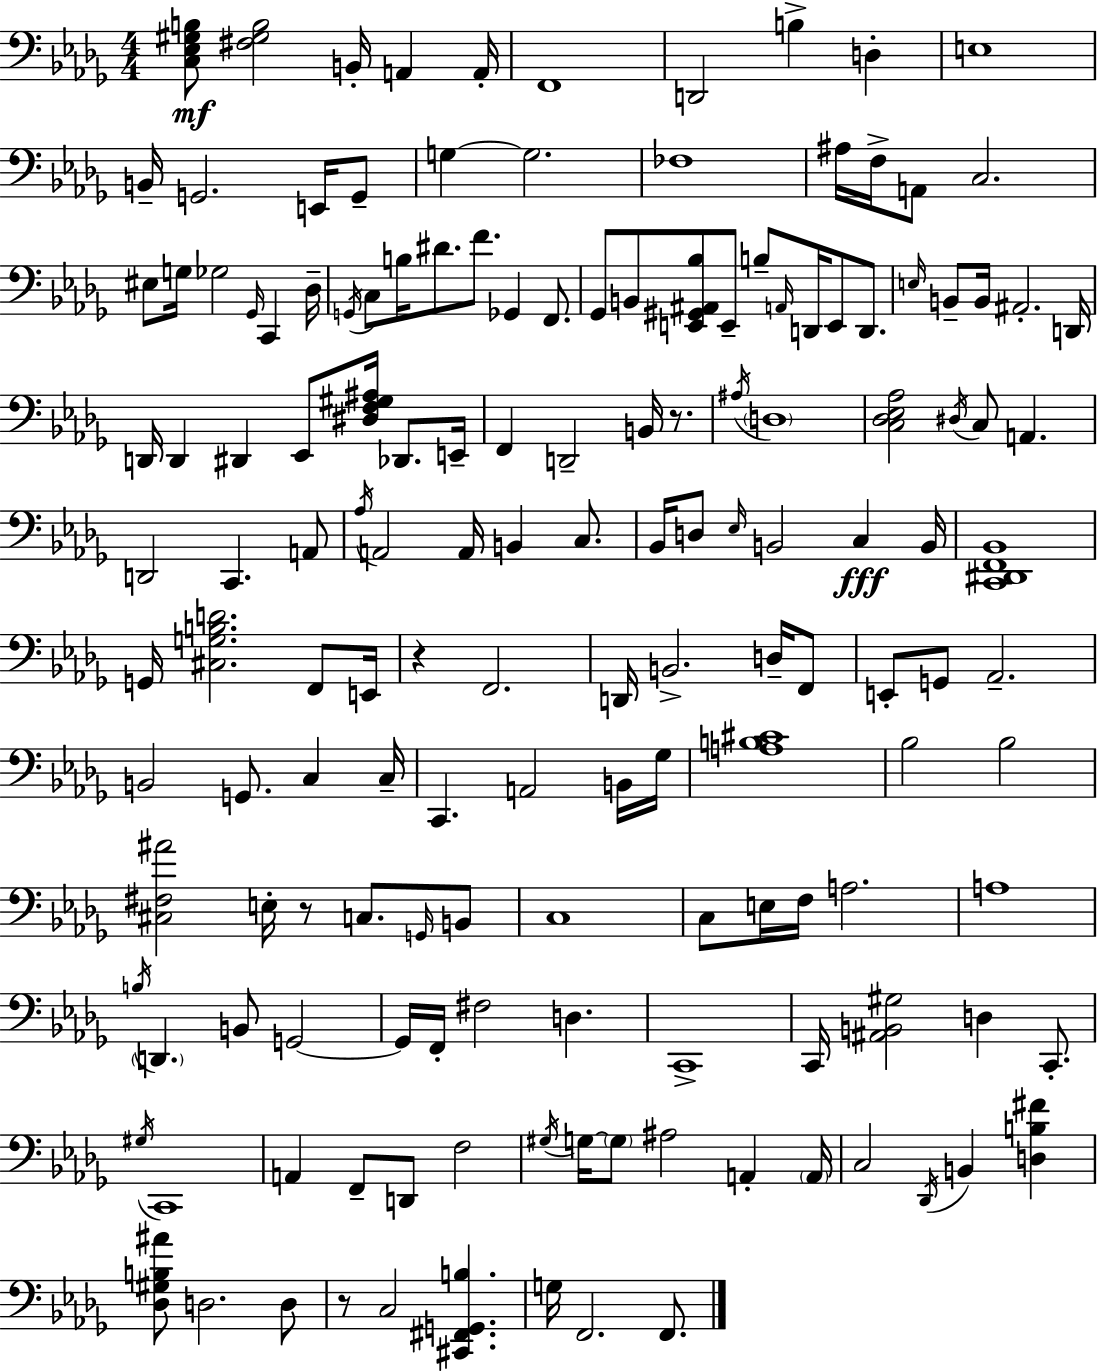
{
  \clef bass
  \numericTimeSignature
  \time 4/4
  \key bes \minor
  <c ees gis b>8\mf <fis gis b>2 b,16-. a,4 a,16-. | f,1 | d,2 b4-> d4-. | e1 | \break b,16-- g,2. e,16 g,8-- | g4~ g2. | fes1 | ais16 f16-> a,8 c2. | \break eis8 g16 ges2 \grace { ges,16 } c,4 des16-- | \acciaccatura { g,16 } c8 b16 dis'8. f'8. ges,4 f,8. | ges,8 b,8 <e, gis, ais, bes>8 e,8-- b8-- \grace { a,16 } d,16 e,8 d,8. | \grace { e16 } b,8-- b,16 ais,2.-. d,16 | \break d,16 d,4 dis,4 ees,8 <dis f gis ais>16 des,8. e,16-- | f,4 d,2-- b,16 r8. | \acciaccatura { ais16 } \parenthesize d1 | <c des ees aes>2 \acciaccatura { dis16 } c8 a,4. | \break d,2 c,4. a,8 | \acciaccatura { aes16 } a,2 a,16 b,4 c8. | bes,16 d8 \grace { ees16 } b,2 c4\fff b,16 | <c, dis, f, bes,>1 | \break g,16 <cis g b d'>2. f,8 e,16 | r4 f,2. | d,16 b,2.-> d16-- f,8 | e,8-. g,8 aes,2.-- | \break b,2 g,8. c4 c16-- | c,4. a,2 b,16 ges16 | <a b cis'>1 | bes2 bes2 | \break <cis fis ais'>2 e16-. r8 c8. \grace { g,16 } b,8 | c1 | c8 e16 f16 a2. | a1 | \break \acciaccatura { b16 } \parenthesize d,4. b,8 g,2~ | g,16 f,16-. fis2 d4. | c,1-> | c,16 <ais, b, gis>2 d4 c,8.-. | \break \acciaccatura { gis16 } c,1 | a,4 f,8-- d,8 f2 | \acciaccatura { gis16 } g16~ \parenthesize g8 ais2 a,4-. \parenthesize a,16 | c2 \acciaccatura { des,16 } b,4 <d b fis'>4 | \break <des gis b ais'>8 d2. d8 | r8 c2 <cis, fis, g, b>4. | g16 f,2. f,8. | \bar "|."
}